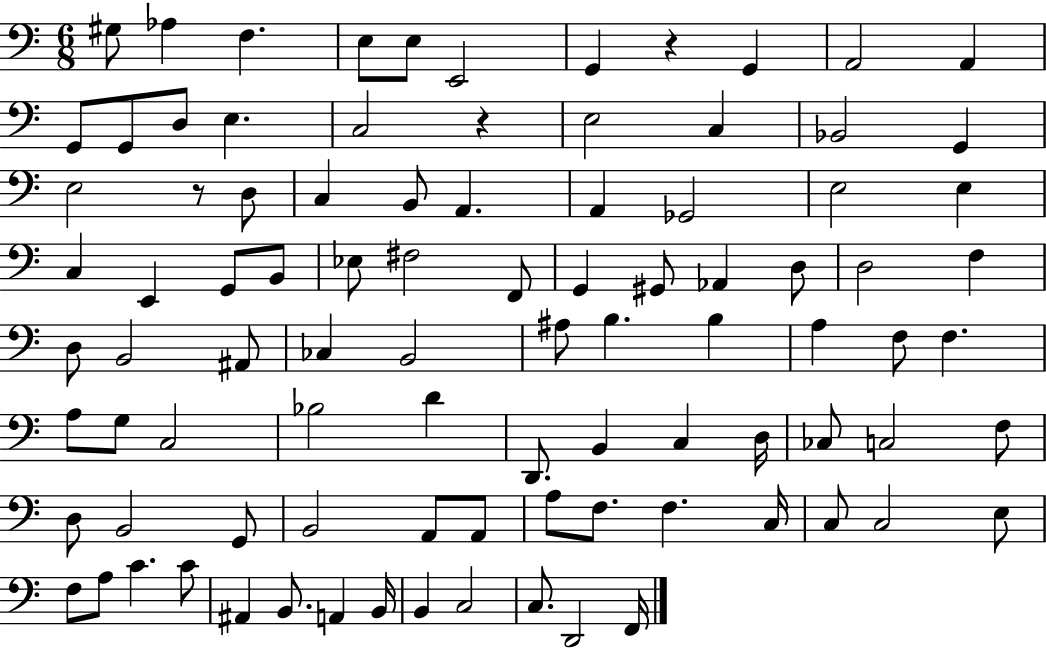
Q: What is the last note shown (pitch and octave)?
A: F2